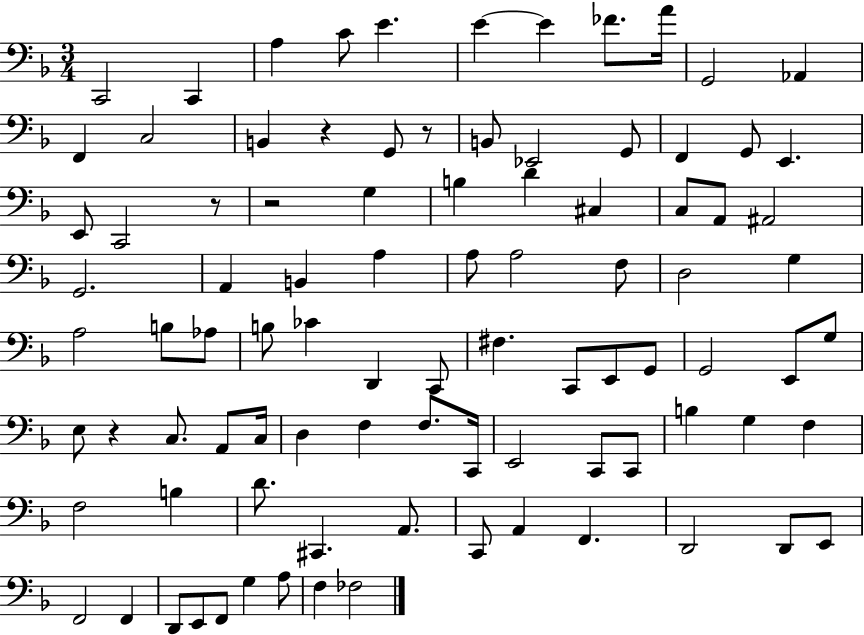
X:1
T:
M:3/4
L:1/8
K:F clef=bass
C,,4 C,,2 | A,2 C E3 | E2- E2 _F3/2 A/2 | G,,4 _A,,2 |
F,,2 C,4 | =B,,2 z2 G,, z | =B,, _E,,4 G,, | F,,2 G,, E,,3 |
E,, C,,4 z | z4 G,2 | =B,2 D2 ^C,2 | C, A,, ^A,,4 |
G,,6 | A,,2 =B,,2 A,2 | A, A,4 F, | D,4 G,2 |
A,4 =B, _A, | =B, _C2 D,,2 =C,, | ^F,3 C,, E,, G,, | G,,4 E,, G, |
E, z2 C,3/2 A,, C,/2 | D,2 F,2 F,3/2 C,,/2 | E,,4 C,, C,, | =B,2 G,2 F,2 |
F,4 =B,2 | D3/2 ^C,,3 A,,3/2 | C,, A,,2 F,,3 | D,,4 D,, E,, |
F,,4 F,,2 | D,, E,, F,, G,2 A, | F,2 _F,4 |]